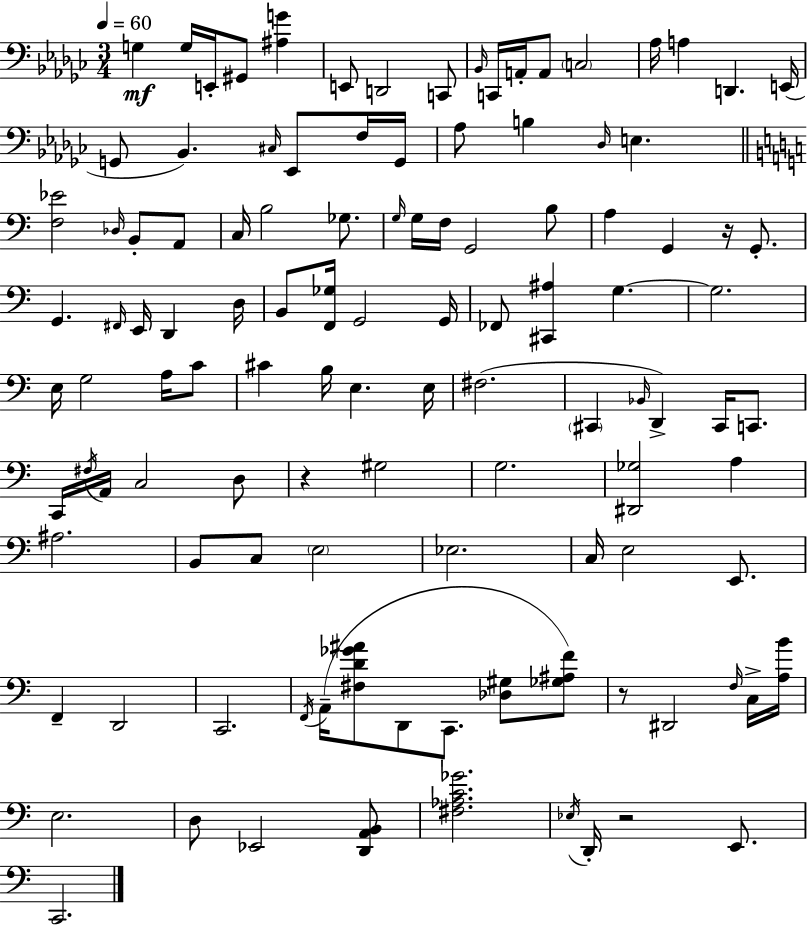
{
  \clef bass
  \numericTimeSignature
  \time 3/4
  \key ees \minor
  \tempo 4 = 60
  g4\mf g16 e,16-. gis,8 <ais g'>4 | e,8 d,2 c,8 | \grace { bes,16 } c,16 a,16-. a,8 \parenthesize c2 | aes16 a4 d,4. e,16( | \break g,8 bes,4.) \grace { cis16 } ees,8 f16 g,16 | aes8 b4 \grace { des16 } e4. | \bar "||" \break \key a \minor <f ees'>2 \grace { des16 } b,8-. a,8 | c16 b2 ges8. | \grace { g16 } g16 f16 g,2 b8 | a4 g,4 r16 g,8.-. | \break g,4. \grace { fis,16 } e,16 d,4 d16 | b,8 <f, ges>16 g,2 g,16 | fes,8 <cis, ais>4 g4.~ | g2. | \break e16 g2 a16 c'8 | cis'4 b16 e4. e16 | fis2.( | \parenthesize cis,4 \grace { bes,16 } d,4->) cis,16 c,8. | \break c,16 \acciaccatura { fis16 } a,16 c2 d8 | r4 gis2 | g2. | <dis, ges>2 a4 | \break ais2. | b,8 c8 \parenthesize e2 | ees2. | c16 e2 e,8. | \break f,4-- d,2 | c,2. | \acciaccatura { f,16 } a,16--( <fis d' ges' ais'>8 d,8 c,8. <des gis>8 <ges ais f'>8) | r8 dis,2 \grace { f16 } c16-> <a b'>16 | \break e2. | d8 ees,2 <d, a, b,>8 | <fis aes c' ges'>2. | \acciaccatura { ees16 } d,16-. r2 e,8. | \break c,2. | \bar "|."
}